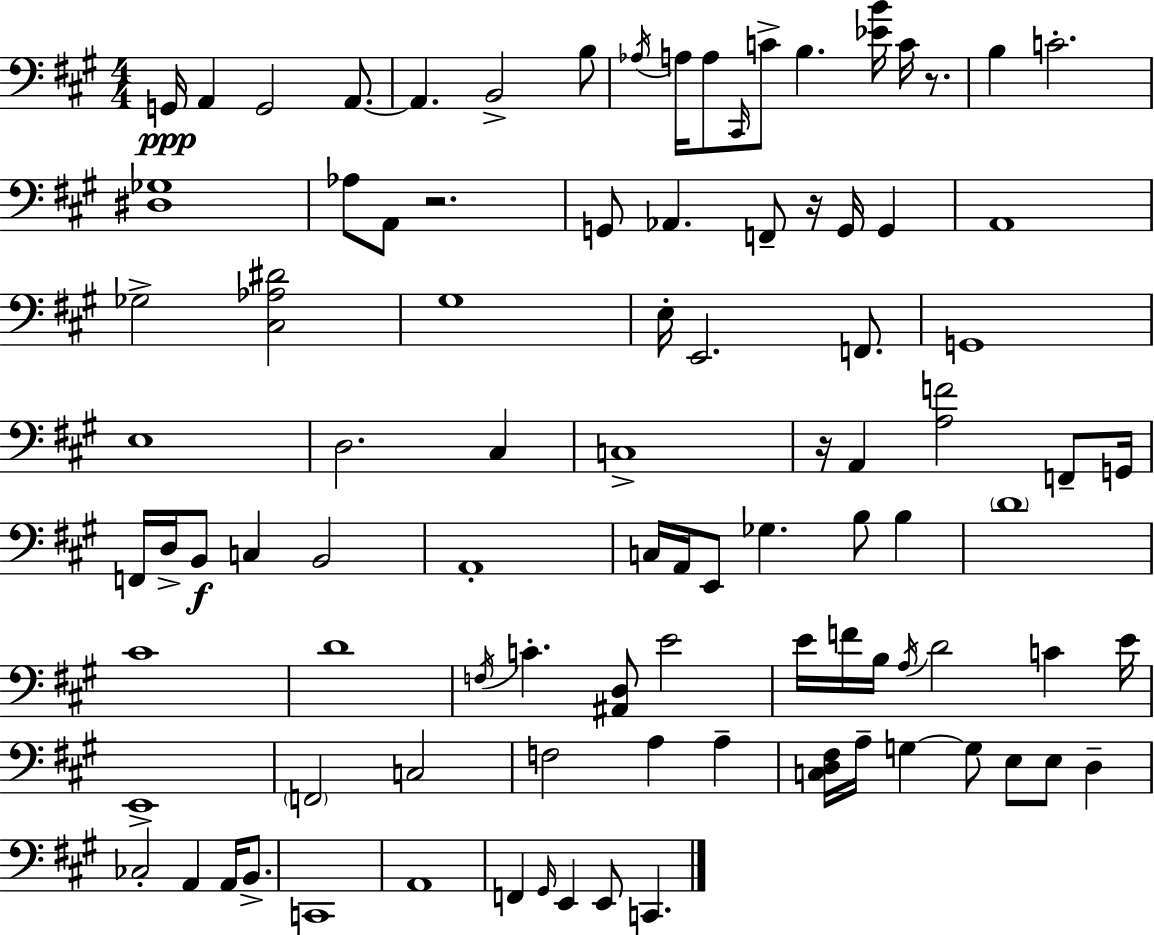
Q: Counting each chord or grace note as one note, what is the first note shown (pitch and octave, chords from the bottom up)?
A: G2